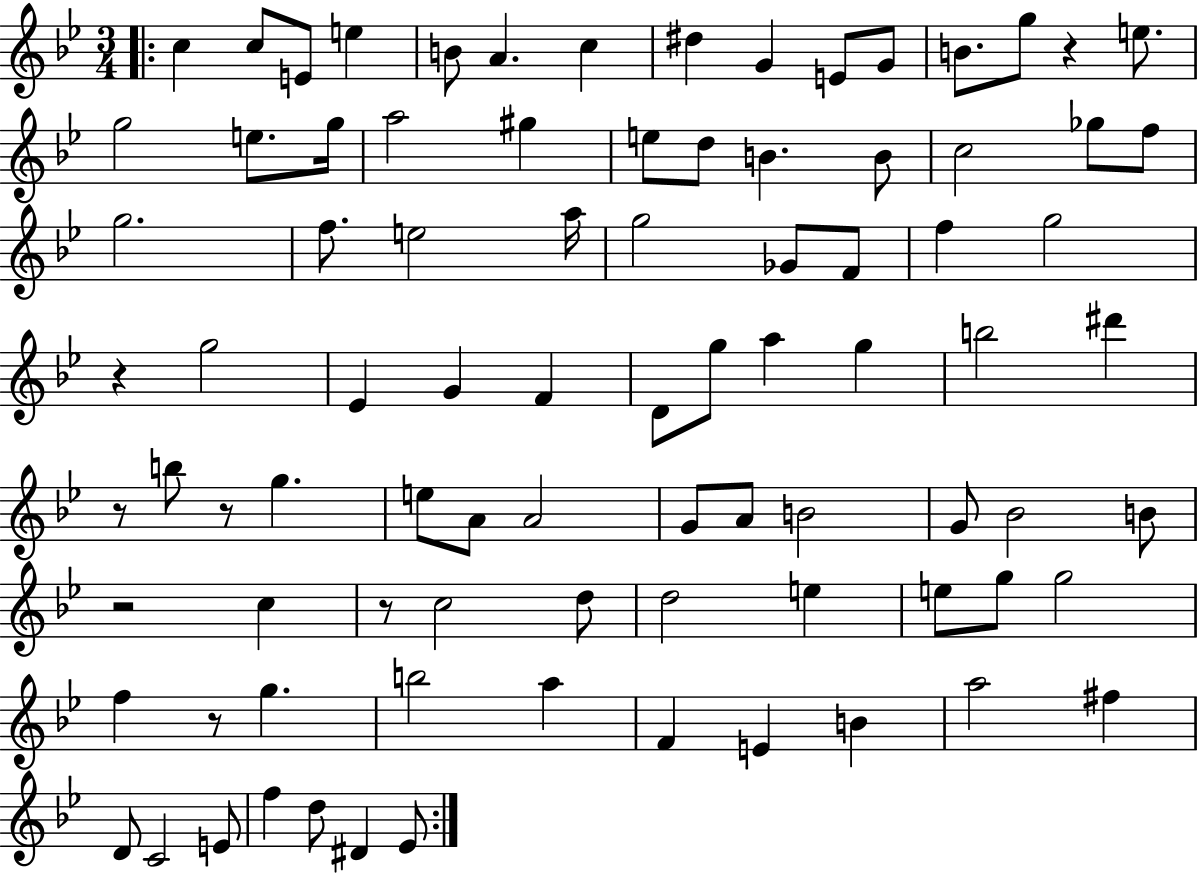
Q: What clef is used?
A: treble